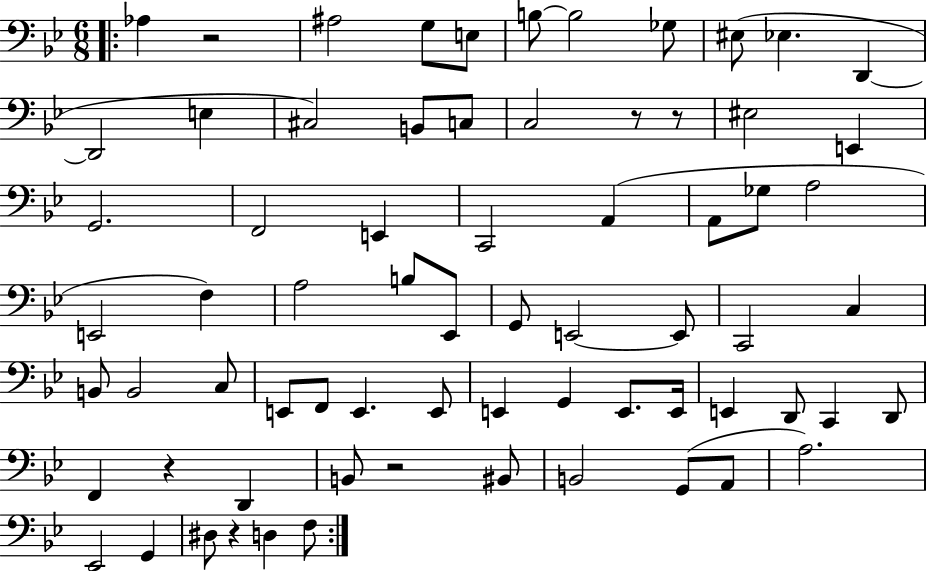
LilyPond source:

{
  \clef bass
  \numericTimeSignature
  \time 6/8
  \key bes \major
  \repeat volta 2 { \bar ".|:" aes4 r2 | ais2 g8 e8 | b8~ b2 ges8 | eis8( ees4. d,4~ | \break d,2 e4 | cis2) b,8 c8 | c2 r8 r8 | eis2 e,4 | \break g,2. | f,2 e,4 | c,2 a,4( | a,8 ges8 a2 | \break e,2 f4) | a2 b8 ees,8 | g,8 e,2~ e,8 | c,2 c4 | \break b,8 b,2 c8 | e,8 f,8 e,4. e,8 | e,4 g,4 e,8. e,16 | e,4 d,8 c,4 d,8 | \break f,4 r4 d,4 | b,8 r2 bis,8 | b,2 g,8( a,8 | a2.) | \break ees,2 g,4 | dis8 r4 d4 f8 | }
}